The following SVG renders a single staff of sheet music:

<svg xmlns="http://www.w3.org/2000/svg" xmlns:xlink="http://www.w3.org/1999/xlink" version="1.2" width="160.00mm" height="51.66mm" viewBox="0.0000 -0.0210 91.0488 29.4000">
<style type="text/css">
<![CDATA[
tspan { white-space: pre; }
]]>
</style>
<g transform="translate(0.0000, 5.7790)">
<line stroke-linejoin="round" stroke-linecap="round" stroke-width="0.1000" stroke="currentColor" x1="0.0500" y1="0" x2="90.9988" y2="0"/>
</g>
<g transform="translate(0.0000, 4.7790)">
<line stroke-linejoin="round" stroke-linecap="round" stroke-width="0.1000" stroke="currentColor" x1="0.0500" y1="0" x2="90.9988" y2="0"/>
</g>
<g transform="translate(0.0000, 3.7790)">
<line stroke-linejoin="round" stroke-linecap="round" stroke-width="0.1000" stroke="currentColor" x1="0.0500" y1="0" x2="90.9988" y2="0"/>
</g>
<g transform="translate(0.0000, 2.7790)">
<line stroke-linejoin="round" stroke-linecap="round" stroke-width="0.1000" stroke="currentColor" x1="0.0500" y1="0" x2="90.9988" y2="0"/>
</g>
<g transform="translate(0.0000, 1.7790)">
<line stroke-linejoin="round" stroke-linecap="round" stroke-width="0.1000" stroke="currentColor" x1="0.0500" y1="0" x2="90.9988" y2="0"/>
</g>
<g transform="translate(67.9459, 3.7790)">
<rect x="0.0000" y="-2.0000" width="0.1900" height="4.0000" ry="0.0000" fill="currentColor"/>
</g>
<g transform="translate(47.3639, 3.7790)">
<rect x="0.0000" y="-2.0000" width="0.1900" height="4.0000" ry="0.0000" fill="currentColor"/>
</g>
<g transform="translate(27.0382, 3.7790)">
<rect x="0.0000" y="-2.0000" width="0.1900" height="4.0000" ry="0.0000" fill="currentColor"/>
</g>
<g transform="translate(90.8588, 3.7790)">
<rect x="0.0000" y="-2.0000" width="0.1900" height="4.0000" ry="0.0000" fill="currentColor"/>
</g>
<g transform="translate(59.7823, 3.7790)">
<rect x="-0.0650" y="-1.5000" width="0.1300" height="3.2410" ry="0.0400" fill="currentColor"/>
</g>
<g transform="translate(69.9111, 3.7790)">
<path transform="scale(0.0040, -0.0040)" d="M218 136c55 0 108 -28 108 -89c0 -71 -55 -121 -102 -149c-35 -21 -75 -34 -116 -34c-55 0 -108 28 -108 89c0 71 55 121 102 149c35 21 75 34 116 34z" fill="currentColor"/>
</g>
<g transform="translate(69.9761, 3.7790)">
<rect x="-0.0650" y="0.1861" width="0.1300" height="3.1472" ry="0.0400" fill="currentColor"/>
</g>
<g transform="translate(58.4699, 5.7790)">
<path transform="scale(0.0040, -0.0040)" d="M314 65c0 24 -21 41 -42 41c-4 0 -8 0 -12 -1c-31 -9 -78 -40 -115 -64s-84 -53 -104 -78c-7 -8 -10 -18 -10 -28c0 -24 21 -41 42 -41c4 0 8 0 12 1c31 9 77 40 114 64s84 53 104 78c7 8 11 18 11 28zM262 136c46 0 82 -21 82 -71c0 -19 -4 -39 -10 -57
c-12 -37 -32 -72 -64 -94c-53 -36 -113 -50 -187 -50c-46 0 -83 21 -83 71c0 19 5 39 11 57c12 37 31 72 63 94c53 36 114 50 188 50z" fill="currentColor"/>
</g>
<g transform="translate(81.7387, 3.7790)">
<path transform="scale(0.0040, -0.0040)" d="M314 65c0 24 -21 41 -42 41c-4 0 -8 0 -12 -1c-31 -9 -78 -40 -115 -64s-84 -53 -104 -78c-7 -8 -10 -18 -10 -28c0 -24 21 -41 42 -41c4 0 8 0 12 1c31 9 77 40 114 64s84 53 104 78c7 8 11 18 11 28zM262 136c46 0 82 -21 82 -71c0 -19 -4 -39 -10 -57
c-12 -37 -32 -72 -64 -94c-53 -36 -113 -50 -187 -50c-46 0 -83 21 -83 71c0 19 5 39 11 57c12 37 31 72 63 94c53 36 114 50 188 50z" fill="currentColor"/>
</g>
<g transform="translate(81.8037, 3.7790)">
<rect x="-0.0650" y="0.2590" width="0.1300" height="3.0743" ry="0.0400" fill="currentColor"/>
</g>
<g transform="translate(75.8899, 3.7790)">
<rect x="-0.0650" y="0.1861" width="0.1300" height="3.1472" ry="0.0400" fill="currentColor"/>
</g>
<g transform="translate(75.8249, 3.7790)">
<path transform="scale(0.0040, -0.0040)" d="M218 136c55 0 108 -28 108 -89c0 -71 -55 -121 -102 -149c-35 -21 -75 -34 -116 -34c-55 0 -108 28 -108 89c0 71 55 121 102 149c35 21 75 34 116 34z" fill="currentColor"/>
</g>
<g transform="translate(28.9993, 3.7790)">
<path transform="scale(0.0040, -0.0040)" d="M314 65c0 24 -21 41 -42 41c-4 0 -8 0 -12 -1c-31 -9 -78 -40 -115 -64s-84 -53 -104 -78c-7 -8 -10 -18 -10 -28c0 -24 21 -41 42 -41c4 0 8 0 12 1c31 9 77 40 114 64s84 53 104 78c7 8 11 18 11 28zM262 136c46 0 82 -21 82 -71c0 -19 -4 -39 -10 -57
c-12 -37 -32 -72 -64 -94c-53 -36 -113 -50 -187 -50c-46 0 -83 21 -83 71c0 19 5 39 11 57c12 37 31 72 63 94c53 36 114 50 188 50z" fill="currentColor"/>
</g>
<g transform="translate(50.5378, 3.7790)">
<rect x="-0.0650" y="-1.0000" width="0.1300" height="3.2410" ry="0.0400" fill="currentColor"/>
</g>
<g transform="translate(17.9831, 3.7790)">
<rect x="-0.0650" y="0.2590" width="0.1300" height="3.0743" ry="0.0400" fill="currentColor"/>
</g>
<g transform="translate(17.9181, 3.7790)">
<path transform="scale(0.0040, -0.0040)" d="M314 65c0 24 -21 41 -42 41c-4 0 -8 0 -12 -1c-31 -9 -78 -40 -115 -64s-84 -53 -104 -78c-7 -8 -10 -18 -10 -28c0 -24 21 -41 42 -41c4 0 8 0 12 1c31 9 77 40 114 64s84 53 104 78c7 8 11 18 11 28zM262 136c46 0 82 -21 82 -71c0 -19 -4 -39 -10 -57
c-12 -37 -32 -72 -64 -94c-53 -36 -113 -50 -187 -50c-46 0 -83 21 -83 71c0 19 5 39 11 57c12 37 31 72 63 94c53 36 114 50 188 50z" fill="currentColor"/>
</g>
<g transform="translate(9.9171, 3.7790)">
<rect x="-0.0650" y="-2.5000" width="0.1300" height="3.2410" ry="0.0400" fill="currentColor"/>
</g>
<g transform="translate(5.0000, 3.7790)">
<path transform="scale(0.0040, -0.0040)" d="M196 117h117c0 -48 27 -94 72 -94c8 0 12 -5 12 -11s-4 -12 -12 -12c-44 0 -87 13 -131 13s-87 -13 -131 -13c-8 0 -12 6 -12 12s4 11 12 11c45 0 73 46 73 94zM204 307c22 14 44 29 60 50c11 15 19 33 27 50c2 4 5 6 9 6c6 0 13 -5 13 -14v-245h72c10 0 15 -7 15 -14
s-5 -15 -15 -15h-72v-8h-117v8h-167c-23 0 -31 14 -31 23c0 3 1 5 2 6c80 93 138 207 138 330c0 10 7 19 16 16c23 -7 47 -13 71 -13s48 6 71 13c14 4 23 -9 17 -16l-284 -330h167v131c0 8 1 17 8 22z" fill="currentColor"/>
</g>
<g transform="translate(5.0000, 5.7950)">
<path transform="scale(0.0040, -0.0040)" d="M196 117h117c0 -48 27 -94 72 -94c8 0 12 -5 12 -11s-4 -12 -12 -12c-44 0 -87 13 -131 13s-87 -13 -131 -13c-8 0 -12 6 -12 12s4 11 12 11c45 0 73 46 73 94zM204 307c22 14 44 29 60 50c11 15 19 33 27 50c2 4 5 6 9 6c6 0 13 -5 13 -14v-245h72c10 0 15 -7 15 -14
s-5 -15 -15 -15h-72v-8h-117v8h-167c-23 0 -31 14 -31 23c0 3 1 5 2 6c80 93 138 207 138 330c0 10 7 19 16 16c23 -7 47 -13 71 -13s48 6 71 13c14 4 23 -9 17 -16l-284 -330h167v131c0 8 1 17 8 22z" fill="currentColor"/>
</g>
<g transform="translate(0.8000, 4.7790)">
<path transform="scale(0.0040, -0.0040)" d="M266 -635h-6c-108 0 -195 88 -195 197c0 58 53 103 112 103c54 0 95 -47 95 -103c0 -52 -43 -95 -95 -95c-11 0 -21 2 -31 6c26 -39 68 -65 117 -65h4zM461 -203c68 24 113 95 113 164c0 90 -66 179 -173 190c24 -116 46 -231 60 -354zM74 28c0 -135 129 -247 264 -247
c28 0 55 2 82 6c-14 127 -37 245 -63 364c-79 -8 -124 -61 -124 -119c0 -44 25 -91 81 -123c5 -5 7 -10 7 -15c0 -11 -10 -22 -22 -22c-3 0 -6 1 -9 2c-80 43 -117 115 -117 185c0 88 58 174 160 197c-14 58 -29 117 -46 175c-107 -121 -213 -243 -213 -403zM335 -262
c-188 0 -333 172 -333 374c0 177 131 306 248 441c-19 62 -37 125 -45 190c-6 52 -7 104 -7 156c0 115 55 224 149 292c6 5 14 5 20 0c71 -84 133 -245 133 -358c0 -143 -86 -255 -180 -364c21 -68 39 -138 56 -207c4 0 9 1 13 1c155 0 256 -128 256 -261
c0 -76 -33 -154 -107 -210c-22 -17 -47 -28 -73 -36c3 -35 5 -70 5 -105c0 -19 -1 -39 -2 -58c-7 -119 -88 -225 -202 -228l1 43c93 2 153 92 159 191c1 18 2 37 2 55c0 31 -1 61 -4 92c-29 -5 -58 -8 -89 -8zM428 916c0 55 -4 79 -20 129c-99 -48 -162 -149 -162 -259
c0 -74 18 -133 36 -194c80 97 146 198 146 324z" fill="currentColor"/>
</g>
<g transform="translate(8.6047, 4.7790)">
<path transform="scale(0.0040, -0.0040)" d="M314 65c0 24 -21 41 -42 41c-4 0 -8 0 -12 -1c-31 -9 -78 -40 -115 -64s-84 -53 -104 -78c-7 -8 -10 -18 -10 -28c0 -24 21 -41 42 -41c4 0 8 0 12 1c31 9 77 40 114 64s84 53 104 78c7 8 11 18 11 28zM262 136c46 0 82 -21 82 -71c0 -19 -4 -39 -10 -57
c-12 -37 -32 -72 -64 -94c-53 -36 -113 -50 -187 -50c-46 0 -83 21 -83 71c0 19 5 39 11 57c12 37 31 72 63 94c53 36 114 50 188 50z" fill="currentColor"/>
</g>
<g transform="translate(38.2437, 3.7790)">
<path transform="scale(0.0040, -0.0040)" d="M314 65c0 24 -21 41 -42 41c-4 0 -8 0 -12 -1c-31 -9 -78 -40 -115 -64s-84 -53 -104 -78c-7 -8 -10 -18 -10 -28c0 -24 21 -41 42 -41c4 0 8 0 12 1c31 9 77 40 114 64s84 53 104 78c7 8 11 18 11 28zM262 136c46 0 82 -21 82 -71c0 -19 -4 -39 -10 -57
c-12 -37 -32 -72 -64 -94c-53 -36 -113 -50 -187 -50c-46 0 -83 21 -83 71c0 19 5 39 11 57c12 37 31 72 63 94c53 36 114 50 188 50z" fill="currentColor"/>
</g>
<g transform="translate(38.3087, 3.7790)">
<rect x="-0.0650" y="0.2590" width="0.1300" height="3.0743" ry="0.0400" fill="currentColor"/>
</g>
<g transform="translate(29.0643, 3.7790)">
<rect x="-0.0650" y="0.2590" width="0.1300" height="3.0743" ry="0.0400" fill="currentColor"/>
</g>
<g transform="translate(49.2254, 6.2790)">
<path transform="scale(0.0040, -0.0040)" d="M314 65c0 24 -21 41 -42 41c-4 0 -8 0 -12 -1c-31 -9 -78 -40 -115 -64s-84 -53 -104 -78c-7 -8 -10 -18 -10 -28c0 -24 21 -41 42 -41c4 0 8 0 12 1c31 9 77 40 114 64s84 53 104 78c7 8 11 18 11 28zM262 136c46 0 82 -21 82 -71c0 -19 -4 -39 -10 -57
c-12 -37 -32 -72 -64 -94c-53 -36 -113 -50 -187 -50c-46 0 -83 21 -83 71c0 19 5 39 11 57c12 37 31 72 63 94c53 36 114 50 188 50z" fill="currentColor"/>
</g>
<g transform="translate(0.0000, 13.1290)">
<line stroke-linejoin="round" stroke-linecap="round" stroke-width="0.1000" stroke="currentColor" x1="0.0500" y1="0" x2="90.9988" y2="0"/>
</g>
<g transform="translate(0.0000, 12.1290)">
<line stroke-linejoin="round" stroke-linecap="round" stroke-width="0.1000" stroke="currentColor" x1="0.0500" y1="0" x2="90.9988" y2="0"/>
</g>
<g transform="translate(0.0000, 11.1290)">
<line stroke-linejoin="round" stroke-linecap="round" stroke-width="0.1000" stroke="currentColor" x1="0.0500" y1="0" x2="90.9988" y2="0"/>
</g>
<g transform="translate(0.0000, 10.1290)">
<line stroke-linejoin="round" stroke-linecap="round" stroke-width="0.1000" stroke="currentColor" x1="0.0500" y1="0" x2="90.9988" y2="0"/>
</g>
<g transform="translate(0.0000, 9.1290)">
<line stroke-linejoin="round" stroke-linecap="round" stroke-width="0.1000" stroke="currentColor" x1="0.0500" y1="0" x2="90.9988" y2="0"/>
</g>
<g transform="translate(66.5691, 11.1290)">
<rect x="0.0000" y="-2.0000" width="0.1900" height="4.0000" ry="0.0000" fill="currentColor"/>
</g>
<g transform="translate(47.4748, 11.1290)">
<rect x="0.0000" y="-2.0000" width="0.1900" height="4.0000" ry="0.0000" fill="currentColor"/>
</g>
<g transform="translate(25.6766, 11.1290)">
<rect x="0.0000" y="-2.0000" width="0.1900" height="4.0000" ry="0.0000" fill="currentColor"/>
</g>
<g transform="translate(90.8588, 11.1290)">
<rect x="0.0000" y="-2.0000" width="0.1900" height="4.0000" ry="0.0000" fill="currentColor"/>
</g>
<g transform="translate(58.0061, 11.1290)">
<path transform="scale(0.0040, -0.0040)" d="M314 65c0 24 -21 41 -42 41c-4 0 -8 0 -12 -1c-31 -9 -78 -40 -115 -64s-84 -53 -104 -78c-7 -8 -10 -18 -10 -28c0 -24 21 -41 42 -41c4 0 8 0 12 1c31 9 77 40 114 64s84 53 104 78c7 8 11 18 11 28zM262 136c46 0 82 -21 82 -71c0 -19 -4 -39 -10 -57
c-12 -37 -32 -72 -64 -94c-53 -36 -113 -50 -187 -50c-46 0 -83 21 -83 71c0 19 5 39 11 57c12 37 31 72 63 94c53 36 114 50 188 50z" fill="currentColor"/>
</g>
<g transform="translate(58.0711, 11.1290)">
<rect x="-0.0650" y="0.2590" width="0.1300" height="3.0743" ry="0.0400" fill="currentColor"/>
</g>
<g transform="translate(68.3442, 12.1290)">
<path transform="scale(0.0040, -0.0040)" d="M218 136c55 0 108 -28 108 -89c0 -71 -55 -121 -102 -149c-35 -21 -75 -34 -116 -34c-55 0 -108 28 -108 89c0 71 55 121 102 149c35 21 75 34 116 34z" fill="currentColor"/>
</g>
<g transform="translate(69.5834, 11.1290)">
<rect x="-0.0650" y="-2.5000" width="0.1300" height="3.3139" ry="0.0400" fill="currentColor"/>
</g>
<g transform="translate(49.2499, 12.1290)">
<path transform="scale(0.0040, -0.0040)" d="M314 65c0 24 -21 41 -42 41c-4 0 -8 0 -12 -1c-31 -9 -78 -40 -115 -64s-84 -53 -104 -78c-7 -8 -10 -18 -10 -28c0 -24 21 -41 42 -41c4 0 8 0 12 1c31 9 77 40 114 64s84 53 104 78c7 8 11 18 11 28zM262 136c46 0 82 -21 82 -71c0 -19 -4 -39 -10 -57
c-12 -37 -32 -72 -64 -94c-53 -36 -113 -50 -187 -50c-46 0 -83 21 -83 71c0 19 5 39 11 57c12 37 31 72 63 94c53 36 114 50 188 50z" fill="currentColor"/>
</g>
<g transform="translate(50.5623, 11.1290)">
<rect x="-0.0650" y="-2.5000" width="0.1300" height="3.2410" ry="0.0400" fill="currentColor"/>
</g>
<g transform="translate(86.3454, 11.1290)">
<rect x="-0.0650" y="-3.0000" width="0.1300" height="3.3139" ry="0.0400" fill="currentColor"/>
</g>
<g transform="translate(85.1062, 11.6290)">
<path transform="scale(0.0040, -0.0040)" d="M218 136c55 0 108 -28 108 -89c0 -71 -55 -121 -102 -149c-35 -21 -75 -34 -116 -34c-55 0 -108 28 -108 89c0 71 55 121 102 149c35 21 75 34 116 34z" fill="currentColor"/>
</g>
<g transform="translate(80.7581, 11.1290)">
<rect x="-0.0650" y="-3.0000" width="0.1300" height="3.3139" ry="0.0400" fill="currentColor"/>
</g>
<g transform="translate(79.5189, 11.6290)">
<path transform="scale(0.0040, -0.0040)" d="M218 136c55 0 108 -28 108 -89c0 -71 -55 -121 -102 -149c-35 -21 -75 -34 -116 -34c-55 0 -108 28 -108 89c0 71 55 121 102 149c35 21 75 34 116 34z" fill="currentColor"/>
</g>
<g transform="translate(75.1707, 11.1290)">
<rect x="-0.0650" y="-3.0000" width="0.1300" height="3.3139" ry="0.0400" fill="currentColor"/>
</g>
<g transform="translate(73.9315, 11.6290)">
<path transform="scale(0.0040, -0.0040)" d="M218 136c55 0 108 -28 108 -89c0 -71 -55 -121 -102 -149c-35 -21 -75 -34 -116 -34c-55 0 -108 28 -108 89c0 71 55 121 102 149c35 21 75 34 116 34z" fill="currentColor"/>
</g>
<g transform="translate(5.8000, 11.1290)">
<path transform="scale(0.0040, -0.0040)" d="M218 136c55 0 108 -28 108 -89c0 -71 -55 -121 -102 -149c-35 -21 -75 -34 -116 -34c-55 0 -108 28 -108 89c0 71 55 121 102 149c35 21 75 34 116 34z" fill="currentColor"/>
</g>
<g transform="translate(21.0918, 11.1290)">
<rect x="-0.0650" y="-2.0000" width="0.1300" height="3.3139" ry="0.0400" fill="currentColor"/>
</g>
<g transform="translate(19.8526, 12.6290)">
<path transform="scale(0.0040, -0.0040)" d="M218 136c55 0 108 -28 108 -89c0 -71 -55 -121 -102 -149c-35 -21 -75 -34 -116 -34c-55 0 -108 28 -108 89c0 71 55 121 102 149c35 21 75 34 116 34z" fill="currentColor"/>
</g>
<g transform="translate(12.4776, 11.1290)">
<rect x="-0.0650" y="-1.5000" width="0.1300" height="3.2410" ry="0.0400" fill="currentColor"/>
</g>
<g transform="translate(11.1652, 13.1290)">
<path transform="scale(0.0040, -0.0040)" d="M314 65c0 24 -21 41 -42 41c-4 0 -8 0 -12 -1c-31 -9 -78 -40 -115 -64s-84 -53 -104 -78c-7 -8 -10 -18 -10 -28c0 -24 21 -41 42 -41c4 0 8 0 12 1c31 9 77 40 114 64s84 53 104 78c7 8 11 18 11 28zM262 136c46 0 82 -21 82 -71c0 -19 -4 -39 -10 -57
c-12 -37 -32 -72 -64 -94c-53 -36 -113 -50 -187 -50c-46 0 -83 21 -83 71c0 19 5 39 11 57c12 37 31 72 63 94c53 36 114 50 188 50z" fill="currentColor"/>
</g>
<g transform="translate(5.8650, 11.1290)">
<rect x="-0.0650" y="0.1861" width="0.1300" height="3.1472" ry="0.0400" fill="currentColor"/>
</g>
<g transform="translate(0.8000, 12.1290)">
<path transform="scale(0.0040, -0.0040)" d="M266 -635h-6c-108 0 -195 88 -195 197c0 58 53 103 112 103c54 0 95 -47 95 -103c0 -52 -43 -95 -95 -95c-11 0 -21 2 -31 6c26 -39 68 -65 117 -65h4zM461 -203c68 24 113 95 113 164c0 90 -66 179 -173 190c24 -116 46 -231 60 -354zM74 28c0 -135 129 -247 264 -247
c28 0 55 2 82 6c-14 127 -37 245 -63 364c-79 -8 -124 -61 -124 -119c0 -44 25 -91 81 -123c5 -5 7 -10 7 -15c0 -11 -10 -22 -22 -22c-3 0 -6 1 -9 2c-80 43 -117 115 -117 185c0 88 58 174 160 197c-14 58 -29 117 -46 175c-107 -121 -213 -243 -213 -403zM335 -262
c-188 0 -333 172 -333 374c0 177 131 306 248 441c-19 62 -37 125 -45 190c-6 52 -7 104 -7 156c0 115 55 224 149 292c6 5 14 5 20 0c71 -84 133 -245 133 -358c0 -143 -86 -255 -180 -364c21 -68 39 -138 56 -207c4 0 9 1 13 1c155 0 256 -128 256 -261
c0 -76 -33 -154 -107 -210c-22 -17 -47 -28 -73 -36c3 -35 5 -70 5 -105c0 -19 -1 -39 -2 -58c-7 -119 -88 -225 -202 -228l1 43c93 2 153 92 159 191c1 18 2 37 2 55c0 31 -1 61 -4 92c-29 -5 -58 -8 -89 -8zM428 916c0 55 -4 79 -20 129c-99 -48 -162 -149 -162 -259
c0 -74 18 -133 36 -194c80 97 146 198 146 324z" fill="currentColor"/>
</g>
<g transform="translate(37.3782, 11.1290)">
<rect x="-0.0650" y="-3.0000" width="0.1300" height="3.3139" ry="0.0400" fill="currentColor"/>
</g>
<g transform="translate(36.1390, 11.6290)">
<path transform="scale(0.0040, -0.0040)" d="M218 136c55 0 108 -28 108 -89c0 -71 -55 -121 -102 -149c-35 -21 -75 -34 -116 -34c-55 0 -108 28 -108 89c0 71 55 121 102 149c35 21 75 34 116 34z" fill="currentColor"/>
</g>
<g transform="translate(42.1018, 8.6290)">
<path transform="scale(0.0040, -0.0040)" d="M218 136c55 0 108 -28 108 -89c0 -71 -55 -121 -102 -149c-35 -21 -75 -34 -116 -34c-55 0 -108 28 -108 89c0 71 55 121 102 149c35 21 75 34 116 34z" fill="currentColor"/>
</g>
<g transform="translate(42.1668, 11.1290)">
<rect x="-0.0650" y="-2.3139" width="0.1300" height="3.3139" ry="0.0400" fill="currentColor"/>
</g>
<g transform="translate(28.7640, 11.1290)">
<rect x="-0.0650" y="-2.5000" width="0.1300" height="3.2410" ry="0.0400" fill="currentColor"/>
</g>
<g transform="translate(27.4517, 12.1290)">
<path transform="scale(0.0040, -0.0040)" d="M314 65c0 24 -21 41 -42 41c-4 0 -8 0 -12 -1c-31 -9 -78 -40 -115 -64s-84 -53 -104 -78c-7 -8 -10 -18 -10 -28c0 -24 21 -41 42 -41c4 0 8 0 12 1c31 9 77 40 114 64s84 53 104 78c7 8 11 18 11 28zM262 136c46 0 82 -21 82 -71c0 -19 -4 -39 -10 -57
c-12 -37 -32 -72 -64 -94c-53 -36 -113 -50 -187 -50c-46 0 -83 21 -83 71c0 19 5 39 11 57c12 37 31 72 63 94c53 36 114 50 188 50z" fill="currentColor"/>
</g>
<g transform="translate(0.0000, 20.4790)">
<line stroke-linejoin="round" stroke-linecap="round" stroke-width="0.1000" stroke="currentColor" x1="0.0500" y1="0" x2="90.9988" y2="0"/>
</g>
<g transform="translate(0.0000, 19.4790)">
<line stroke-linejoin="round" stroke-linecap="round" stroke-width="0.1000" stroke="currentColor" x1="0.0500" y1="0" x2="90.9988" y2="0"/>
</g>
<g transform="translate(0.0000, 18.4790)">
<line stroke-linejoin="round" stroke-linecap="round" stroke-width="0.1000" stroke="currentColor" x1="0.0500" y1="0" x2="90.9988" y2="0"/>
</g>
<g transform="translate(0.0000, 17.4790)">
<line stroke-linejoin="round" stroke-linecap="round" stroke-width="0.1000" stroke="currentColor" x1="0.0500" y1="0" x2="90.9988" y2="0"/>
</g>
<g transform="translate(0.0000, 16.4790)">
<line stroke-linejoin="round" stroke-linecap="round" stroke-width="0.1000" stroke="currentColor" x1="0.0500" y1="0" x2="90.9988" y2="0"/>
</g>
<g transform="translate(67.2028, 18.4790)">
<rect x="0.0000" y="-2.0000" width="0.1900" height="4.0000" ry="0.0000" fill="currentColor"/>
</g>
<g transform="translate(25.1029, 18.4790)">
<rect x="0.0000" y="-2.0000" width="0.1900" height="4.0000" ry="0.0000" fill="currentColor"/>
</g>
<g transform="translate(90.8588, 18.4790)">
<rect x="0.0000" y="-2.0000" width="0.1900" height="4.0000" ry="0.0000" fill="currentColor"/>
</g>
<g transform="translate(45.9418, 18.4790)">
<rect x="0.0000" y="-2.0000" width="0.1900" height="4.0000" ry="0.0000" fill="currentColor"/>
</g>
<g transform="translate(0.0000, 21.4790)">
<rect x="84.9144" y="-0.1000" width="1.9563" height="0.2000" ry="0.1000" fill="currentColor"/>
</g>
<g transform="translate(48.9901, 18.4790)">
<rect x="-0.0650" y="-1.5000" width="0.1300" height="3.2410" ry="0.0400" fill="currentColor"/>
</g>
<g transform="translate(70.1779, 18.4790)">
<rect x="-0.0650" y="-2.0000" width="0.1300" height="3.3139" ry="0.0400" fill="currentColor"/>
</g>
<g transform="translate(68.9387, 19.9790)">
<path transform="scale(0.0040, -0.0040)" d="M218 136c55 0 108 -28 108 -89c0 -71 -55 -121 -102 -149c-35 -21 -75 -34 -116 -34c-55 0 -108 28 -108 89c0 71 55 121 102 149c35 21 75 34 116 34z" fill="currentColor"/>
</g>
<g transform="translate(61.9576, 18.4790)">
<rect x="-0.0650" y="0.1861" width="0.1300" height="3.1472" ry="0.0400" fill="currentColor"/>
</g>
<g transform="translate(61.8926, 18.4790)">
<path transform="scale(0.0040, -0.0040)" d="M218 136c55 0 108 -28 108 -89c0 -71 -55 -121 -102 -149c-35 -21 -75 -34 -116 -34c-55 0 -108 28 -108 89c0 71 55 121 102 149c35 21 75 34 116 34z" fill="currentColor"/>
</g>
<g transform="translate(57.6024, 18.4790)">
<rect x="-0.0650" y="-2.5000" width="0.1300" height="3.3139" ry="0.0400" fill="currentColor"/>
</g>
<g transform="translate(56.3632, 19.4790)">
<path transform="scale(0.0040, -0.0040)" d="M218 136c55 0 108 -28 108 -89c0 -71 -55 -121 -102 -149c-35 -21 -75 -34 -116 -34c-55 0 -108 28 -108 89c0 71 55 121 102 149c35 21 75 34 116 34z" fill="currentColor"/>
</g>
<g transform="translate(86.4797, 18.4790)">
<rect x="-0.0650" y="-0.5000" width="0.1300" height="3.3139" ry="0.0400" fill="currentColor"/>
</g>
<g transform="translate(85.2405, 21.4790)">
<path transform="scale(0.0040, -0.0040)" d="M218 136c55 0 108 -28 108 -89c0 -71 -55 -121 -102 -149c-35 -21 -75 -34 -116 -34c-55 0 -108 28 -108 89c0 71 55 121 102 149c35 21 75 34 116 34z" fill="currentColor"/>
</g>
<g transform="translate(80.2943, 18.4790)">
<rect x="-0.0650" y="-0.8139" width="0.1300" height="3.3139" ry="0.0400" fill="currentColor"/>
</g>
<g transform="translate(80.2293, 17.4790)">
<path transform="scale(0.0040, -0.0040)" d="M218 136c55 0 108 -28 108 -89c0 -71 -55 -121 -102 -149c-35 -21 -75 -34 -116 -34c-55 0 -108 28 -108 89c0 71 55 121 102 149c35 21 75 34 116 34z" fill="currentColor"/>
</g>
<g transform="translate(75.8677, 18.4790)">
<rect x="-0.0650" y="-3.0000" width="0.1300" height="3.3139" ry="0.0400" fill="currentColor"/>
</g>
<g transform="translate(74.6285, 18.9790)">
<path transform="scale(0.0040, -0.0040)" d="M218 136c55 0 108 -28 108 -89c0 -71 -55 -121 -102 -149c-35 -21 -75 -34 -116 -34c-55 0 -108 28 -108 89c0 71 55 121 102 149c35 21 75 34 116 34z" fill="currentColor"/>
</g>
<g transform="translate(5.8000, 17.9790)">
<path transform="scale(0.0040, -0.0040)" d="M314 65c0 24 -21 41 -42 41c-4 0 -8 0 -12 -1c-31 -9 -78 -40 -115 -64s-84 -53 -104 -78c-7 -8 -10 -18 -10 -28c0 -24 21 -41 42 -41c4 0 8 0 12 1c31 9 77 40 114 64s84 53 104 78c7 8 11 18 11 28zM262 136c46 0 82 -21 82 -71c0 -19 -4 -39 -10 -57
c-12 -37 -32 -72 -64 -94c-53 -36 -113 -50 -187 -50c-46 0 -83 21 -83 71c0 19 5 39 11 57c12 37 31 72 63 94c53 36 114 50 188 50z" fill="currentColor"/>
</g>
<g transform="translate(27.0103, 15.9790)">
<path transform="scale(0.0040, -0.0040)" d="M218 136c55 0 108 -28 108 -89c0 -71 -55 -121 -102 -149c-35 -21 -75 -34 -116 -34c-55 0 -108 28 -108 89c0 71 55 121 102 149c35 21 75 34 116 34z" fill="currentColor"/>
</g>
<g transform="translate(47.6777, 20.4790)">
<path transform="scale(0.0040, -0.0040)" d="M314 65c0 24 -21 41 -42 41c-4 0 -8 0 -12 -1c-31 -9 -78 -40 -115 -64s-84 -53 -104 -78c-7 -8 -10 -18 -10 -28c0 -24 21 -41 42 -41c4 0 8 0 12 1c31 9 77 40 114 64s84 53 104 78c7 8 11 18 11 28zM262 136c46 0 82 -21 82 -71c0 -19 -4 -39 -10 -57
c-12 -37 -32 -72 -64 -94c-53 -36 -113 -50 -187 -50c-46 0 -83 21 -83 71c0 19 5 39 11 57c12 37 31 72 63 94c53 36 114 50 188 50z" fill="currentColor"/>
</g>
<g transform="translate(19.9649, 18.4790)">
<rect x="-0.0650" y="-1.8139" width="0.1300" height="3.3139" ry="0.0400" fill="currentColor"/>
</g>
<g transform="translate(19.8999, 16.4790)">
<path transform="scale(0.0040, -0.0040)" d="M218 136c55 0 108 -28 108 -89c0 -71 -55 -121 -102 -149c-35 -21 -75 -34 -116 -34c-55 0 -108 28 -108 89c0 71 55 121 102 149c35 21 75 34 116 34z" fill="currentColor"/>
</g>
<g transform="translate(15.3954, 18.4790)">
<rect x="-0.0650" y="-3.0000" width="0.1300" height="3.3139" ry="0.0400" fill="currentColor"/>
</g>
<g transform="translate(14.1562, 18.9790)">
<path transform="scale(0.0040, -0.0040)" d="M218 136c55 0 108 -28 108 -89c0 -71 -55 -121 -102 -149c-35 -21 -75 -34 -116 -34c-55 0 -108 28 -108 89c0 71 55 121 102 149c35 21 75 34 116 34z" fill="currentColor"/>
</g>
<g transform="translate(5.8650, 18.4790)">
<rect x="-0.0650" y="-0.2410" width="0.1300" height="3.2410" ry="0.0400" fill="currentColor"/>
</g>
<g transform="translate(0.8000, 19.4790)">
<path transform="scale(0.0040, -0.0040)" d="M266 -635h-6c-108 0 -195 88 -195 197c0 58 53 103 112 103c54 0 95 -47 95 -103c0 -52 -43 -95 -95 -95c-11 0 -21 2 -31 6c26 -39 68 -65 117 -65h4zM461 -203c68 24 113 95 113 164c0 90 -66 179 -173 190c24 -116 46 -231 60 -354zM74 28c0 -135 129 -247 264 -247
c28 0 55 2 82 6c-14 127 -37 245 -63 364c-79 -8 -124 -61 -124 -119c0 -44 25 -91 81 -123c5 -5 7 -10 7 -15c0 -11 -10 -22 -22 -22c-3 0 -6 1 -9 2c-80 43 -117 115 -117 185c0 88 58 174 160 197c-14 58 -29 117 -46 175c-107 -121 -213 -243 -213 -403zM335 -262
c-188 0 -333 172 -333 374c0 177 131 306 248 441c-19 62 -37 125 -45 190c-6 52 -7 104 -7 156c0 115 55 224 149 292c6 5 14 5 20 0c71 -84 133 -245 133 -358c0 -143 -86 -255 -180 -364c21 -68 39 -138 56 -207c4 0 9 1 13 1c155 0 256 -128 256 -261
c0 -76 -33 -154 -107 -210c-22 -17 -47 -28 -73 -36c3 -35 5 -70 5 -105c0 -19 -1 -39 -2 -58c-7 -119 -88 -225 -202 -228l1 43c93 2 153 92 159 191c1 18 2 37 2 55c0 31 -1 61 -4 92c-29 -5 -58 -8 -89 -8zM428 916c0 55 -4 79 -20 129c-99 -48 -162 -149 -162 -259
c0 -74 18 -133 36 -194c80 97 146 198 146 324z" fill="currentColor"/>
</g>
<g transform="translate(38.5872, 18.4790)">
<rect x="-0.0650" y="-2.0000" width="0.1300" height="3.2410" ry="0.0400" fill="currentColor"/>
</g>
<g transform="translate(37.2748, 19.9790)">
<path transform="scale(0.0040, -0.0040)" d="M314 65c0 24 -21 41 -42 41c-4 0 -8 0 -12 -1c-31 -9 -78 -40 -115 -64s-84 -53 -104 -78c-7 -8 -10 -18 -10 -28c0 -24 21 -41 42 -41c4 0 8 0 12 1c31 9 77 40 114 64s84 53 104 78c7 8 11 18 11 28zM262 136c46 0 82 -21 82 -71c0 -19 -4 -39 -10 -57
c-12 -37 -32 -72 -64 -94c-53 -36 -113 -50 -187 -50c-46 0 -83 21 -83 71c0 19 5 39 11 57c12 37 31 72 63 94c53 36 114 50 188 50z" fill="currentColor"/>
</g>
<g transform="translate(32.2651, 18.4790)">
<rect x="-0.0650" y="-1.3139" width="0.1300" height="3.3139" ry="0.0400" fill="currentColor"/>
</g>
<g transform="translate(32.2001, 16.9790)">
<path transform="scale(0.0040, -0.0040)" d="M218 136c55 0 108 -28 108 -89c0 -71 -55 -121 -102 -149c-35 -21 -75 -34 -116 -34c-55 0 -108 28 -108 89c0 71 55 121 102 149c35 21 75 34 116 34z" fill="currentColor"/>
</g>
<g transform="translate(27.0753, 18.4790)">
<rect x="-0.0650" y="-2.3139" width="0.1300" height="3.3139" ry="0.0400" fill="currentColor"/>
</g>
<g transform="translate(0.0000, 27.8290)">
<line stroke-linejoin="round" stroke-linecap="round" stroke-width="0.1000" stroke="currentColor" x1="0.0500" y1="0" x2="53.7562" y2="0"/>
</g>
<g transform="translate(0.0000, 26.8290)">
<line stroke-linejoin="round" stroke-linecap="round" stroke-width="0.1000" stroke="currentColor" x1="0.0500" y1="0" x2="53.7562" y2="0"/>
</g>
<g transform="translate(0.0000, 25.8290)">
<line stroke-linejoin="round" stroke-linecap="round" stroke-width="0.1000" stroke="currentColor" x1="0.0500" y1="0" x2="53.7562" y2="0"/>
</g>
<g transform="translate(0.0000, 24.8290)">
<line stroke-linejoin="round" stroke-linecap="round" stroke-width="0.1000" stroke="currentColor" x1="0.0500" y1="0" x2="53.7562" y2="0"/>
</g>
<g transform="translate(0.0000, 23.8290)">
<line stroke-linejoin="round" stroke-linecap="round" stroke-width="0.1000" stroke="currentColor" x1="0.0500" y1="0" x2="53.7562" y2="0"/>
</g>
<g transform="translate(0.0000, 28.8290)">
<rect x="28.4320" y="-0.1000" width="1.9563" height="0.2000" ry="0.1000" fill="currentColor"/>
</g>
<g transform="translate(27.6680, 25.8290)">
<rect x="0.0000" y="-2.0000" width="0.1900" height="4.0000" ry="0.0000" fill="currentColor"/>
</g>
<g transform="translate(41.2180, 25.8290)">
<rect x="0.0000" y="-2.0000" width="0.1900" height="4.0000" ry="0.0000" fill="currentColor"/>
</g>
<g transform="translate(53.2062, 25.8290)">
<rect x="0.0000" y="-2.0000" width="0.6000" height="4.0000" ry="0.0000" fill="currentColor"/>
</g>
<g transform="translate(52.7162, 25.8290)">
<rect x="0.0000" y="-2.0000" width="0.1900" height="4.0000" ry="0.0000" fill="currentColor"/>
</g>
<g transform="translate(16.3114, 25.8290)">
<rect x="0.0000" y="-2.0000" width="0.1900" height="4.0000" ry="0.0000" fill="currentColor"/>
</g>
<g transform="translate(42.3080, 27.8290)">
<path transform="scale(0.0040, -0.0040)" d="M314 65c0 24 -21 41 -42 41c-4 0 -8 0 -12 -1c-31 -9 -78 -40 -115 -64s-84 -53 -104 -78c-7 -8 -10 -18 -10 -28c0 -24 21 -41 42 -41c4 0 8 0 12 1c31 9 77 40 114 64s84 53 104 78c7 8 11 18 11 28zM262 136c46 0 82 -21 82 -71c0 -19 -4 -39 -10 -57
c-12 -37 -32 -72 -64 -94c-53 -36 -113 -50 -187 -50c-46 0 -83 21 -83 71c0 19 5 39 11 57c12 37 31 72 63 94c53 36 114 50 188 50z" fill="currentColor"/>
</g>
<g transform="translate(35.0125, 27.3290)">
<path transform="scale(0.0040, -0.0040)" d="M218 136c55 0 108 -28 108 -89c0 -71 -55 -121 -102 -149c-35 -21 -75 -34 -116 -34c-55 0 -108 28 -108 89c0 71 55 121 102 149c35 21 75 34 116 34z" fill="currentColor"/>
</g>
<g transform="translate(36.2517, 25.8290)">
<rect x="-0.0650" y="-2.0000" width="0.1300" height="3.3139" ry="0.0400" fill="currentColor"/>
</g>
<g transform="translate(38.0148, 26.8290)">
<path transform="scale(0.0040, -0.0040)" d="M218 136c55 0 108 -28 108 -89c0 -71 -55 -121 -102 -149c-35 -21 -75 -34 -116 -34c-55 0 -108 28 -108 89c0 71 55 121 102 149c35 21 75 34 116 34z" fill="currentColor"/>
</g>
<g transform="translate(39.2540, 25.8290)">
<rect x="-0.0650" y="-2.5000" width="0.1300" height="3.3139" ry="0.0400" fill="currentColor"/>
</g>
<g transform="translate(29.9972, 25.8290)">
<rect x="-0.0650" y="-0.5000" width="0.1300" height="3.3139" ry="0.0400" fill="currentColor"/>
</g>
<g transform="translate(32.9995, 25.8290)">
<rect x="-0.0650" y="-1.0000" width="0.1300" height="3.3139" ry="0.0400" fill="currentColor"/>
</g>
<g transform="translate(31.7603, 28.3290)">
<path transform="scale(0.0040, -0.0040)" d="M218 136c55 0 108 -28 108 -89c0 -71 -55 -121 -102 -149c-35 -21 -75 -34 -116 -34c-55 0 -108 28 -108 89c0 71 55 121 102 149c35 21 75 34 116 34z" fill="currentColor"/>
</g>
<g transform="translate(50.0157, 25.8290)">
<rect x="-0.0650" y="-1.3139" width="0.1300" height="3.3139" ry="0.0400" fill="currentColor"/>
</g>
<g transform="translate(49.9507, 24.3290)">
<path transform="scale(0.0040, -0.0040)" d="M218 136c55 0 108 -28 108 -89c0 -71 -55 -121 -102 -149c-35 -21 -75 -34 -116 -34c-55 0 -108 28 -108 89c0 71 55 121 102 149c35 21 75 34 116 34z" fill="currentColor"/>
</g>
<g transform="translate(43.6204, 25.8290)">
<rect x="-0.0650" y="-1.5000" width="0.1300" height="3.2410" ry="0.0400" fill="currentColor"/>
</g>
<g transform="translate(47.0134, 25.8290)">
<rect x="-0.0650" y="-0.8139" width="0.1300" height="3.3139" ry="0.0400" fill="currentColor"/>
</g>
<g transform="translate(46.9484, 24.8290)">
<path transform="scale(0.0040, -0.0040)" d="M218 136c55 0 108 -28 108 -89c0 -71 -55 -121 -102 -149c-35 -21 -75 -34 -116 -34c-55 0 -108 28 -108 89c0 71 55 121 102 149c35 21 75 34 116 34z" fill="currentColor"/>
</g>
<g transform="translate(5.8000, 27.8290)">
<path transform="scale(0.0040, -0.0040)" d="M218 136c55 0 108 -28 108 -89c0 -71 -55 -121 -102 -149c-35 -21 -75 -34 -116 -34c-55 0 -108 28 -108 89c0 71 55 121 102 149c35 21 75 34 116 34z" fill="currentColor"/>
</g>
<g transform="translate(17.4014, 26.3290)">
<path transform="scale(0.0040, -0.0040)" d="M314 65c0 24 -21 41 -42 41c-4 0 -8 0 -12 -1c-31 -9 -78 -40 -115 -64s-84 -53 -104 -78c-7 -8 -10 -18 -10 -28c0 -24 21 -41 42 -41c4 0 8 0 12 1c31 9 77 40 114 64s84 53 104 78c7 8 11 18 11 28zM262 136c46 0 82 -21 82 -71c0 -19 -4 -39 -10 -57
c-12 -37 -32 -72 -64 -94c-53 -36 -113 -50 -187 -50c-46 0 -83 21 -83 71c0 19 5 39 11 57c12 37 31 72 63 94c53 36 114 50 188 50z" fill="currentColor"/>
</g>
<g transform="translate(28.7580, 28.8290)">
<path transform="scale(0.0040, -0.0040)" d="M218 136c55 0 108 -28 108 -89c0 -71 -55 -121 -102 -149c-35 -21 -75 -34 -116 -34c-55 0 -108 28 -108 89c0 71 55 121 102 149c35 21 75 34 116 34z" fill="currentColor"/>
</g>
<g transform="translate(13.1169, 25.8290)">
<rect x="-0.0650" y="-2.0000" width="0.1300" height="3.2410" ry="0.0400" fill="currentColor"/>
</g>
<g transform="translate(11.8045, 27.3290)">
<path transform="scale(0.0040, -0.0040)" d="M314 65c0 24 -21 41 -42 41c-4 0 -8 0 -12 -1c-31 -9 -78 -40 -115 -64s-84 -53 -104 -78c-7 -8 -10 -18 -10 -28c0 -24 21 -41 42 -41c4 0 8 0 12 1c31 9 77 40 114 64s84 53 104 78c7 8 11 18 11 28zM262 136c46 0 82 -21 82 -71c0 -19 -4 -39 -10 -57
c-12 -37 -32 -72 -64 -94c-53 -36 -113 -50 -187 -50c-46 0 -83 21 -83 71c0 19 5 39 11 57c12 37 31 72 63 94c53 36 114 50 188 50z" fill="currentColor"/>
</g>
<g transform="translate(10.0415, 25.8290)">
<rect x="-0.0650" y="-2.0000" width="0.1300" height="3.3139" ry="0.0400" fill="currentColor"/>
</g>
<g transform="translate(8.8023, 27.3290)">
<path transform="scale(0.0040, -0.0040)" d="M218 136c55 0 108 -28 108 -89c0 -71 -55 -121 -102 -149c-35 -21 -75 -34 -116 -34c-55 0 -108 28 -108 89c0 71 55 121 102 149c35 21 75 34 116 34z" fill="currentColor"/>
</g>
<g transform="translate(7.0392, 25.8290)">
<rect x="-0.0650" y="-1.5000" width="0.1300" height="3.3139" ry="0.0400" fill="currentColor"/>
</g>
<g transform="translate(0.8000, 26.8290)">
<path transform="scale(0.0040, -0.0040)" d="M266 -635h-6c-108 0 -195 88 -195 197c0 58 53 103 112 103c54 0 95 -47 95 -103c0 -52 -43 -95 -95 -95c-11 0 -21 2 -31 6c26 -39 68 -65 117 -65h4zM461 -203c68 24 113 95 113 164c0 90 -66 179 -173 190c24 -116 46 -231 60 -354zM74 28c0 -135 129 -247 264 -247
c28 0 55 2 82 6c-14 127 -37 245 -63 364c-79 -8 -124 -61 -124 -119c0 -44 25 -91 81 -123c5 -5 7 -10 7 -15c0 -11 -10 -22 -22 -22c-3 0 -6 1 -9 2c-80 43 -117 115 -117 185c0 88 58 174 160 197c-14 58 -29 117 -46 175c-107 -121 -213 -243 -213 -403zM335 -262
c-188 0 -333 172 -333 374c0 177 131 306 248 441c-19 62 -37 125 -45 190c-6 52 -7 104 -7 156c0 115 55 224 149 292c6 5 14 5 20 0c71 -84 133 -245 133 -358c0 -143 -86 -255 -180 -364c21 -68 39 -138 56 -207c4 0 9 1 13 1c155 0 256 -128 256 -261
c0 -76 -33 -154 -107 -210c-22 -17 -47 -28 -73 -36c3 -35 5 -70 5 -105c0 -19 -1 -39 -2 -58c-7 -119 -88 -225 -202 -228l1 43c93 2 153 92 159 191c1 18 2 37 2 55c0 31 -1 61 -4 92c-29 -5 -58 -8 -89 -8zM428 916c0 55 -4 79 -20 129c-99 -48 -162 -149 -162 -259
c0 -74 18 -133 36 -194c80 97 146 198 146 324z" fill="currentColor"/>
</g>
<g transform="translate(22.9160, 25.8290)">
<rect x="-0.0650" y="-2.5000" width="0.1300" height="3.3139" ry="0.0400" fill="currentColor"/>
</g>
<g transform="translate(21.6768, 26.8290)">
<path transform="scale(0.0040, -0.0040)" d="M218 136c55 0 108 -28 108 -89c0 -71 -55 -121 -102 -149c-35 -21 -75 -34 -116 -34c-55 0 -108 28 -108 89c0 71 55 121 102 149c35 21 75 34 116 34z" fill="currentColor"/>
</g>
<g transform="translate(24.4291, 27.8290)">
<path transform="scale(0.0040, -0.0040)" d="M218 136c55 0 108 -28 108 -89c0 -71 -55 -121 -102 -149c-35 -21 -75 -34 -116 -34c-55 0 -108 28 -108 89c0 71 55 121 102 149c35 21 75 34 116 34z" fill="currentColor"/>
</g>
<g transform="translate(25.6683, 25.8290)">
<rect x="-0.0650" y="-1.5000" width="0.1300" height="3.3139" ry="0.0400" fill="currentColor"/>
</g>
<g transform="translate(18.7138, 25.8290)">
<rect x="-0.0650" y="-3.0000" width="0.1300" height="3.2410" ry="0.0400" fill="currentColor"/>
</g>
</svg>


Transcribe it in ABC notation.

X:1
T:
M:4/4
L:1/8
K:C
G4 B4 | B4 B4 | D4 E4 | B2 B2 B4 |
B2 E4 F2 | G4 A2 g2 | G4 B4 | G2 A2 A2 A2 |
c4 A2 f2 | g2 e2 F4 | E4 G2 B2 | F2 A2 d2 C2 |
E2 F2 F4 | A4 G2 E2 | C2 D2 F2 G2 | E4 d2 e2 |]